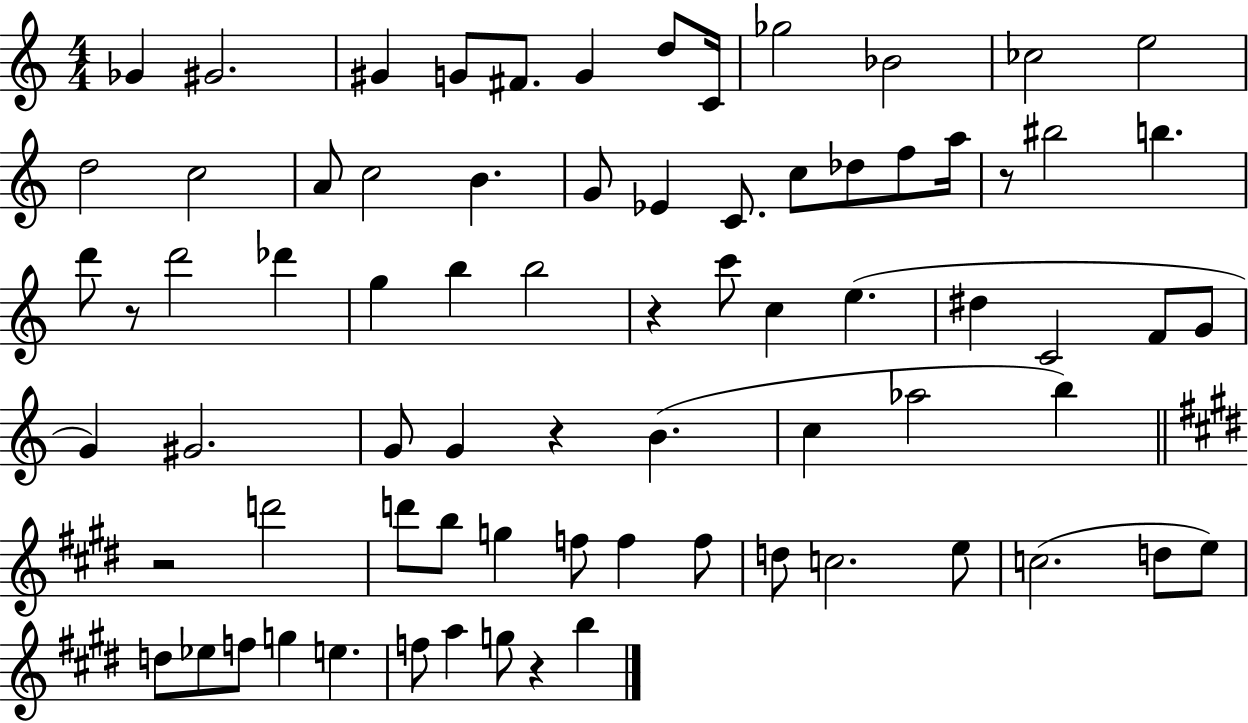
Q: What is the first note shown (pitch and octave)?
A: Gb4